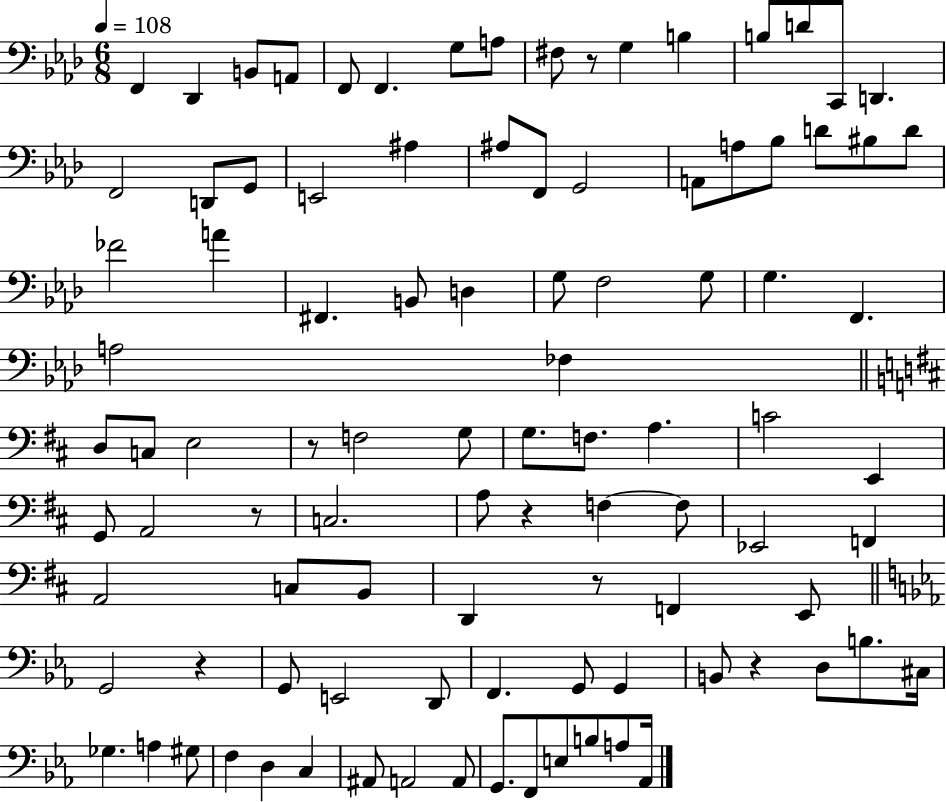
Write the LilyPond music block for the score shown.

{
  \clef bass
  \numericTimeSignature
  \time 6/8
  \key aes \major
  \tempo 4 = 108
  f,4 des,4 b,8 a,8 | f,8 f,4. g8 a8 | fis8 r8 g4 b4 | b8 d'8 c,8 d,4. | \break f,2 d,8 g,8 | e,2 ais4 | ais8 f,8 g,2 | a,8 a8 bes8 d'8 bis8 d'8 | \break fes'2 a'4 | fis,4. b,8 d4 | g8 f2 g8 | g4. f,4. | \break a2 fes4 | \bar "||" \break \key d \major d8 c8 e2 | r8 f2 g8 | g8. f8. a4. | c'2 e,4 | \break g,8 a,2 r8 | c2. | a8 r4 f4~ f8 | ees,2 f,4 | \break a,2 c8 b,8 | d,4 r8 f,4 e,8 | \bar "||" \break \key ees \major g,2 r4 | g,8 e,2 d,8 | f,4. g,8 g,4 | b,8 r4 d8 b8. cis16 | \break ges4. a4 gis8 | f4 d4 c4 | ais,8 a,2 a,8 | g,8. f,8 e8 b8 a8 aes,16 | \break \bar "|."
}